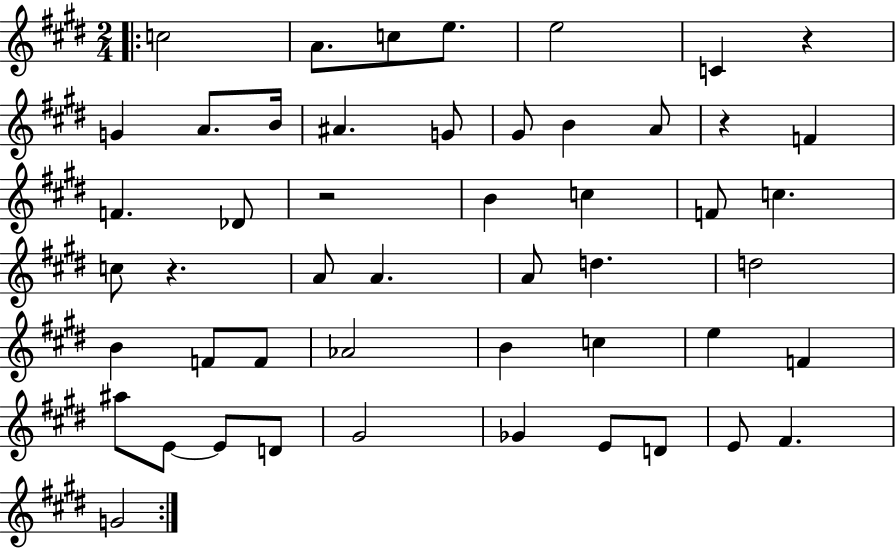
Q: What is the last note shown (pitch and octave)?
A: G4